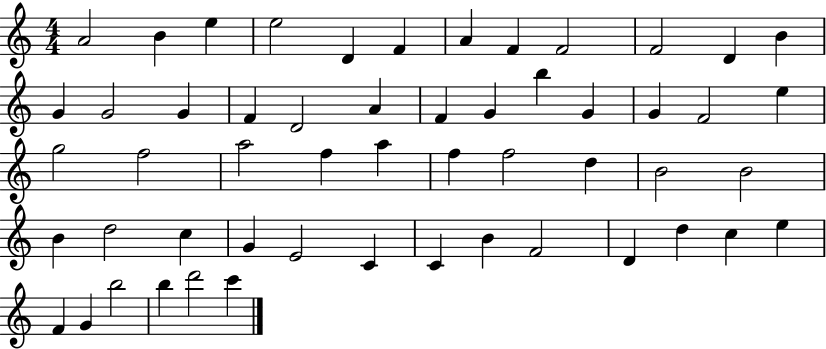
{
  \clef treble
  \numericTimeSignature
  \time 4/4
  \key c \major
  a'2 b'4 e''4 | e''2 d'4 f'4 | a'4 f'4 f'2 | f'2 d'4 b'4 | \break g'4 g'2 g'4 | f'4 d'2 a'4 | f'4 g'4 b''4 g'4 | g'4 f'2 e''4 | \break g''2 f''2 | a''2 f''4 a''4 | f''4 f''2 d''4 | b'2 b'2 | \break b'4 d''2 c''4 | g'4 e'2 c'4 | c'4 b'4 f'2 | d'4 d''4 c''4 e''4 | \break f'4 g'4 b''2 | b''4 d'''2 c'''4 | \bar "|."
}